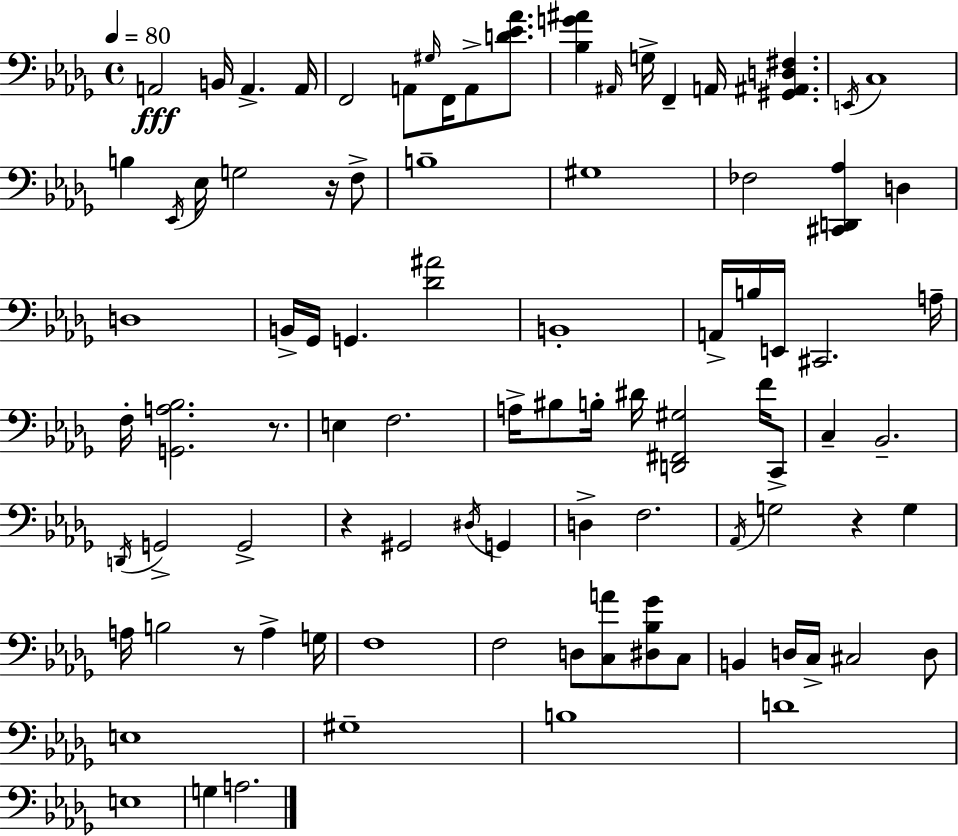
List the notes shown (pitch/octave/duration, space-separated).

A2/h B2/s A2/q. A2/s F2/h A2/e {G#3/s} F2/s A2/e [D4,Eb4,Ab4]/e. [Bb3,G4,A#4]/q {A#2/s} G3/s F2/q A2/s [G#2,A#2,D3,F#3]/q. {E2/s} C3/w B3/q {Eb2/s} Eb3/s G3/h R/s F3/e B3/w G#3/w Fb3/h [C#2,D2,Ab3]/q D3/q D3/w B2/s Gb2/s G2/q. [Db4,A#4]/h B2/w A2/s B3/s E2/s C#2/h. A3/s F3/s [G2,A3,Bb3]/h. R/e. E3/q F3/h. A3/s B#3/e B3/s D#4/s [D2,F#2,G#3]/h F4/s C2/e C3/q Bb2/h. {D2/s} G2/h G2/h R/q G#2/h {D#3/s} G2/q D3/q F3/h. {Ab2/s} G3/h R/q G3/q A3/s B3/h R/e A3/q G3/s F3/w F3/h D3/e [C3,A4]/e [D#3,Bb3,Gb4]/e C3/e B2/q D3/s C3/s C#3/h D3/e E3/w G#3/w B3/w D4/w E3/w G3/q A3/h.